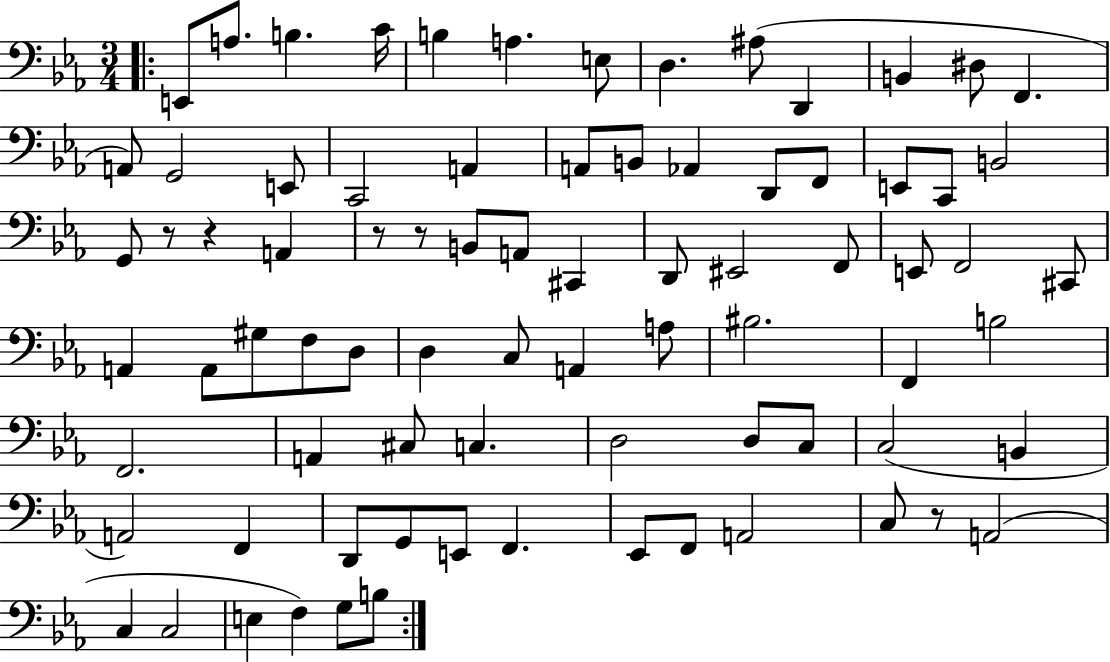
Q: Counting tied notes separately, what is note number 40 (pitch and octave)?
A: G#3